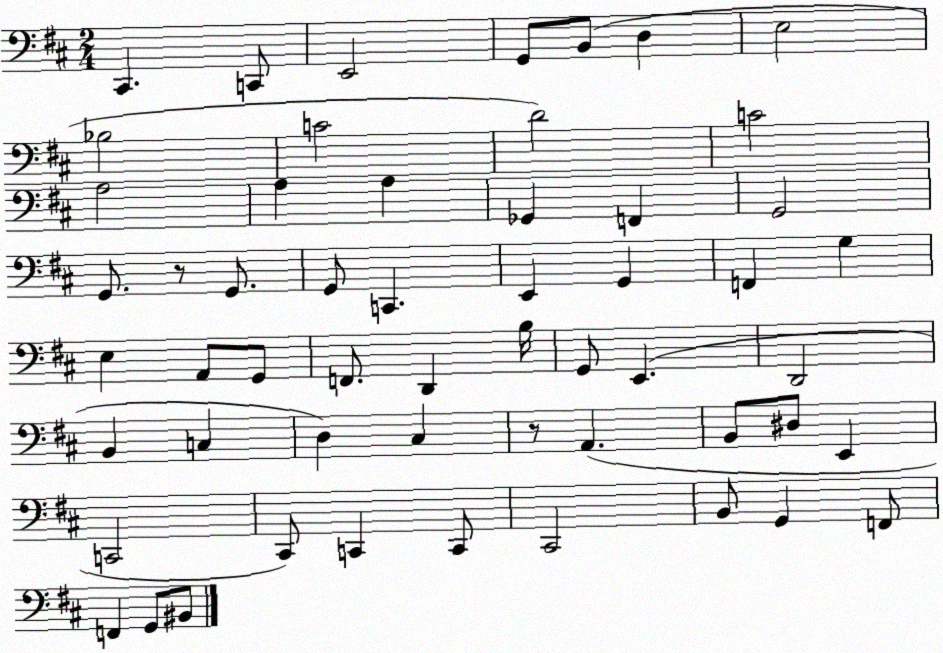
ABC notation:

X:1
T:
M:2/4
L:1/8
K:D clef=bass
C,,3 =C,, | E,,4 | G,, (B,, D,2 | E,4 |
_B,4 | =C4 | D4) | =C4 |
A,4 | A,2 A,2 | _G,,2 =F,,2 | G,,4 |
G,,3/2 z G,,3/2 | G,, =C,,3 | E,,2 G,,2 | =F,,2 G,2 |
E,2 A,, G,, | =F,,3/2 D,,2 B,/2 | G,, (E,,3 | D,,4 |
B,,2 =C,2 | D,2) C,2 | z (A,,3 | B,, ^D, E,,2 |
=C,,4 | C,,) =C,,2 =C,, | C,,4 | B,, G,,2 =F,, |
=F,,2 G,, ^B,, |]